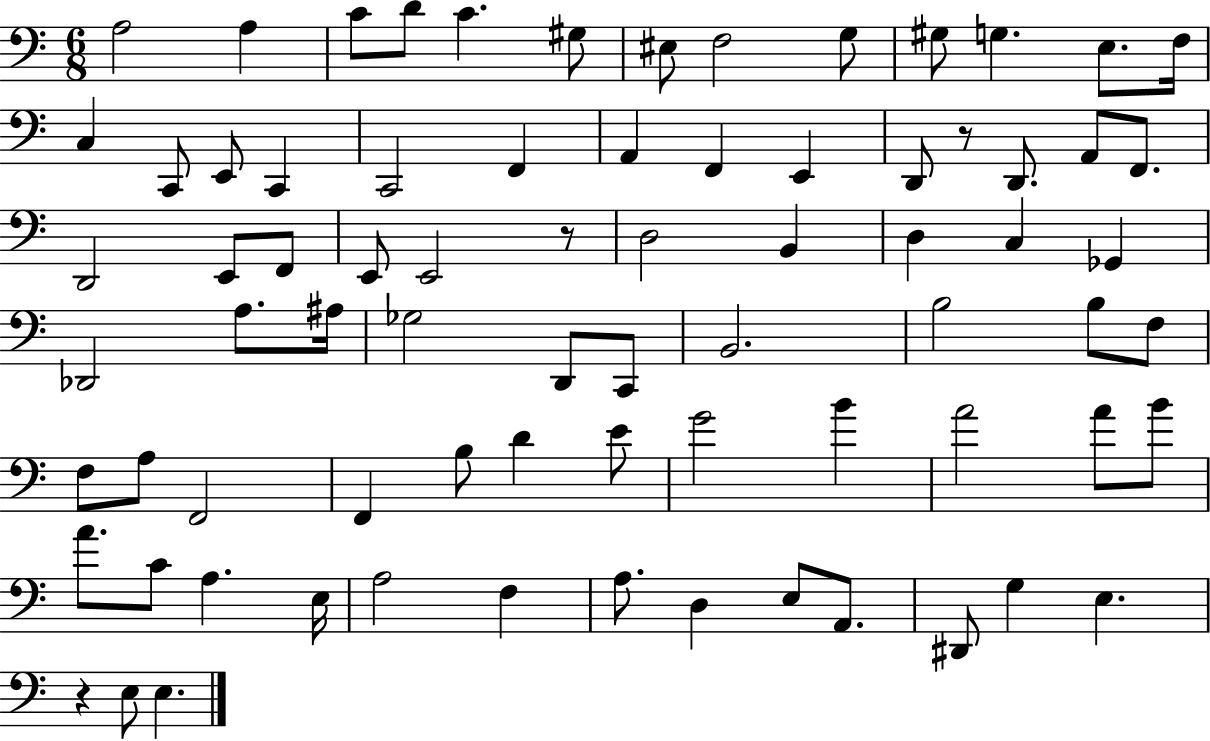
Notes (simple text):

A3/h A3/q C4/e D4/e C4/q. G#3/e E#3/e F3/h G3/e G#3/e G3/q. E3/e. F3/s C3/q C2/e E2/e C2/q C2/h F2/q A2/q F2/q E2/q D2/e R/e D2/e. A2/e F2/e. D2/h E2/e F2/e E2/e E2/h R/e D3/h B2/q D3/q C3/q Gb2/q Db2/h A3/e. A#3/s Gb3/h D2/e C2/e B2/h. B3/h B3/e F3/e F3/e A3/e F2/h F2/q B3/e D4/q E4/e G4/h B4/q A4/h A4/e B4/e A4/e. C4/e A3/q. E3/s A3/h F3/q A3/e. D3/q E3/e A2/e. D#2/e G3/q E3/q. R/q E3/e E3/q.